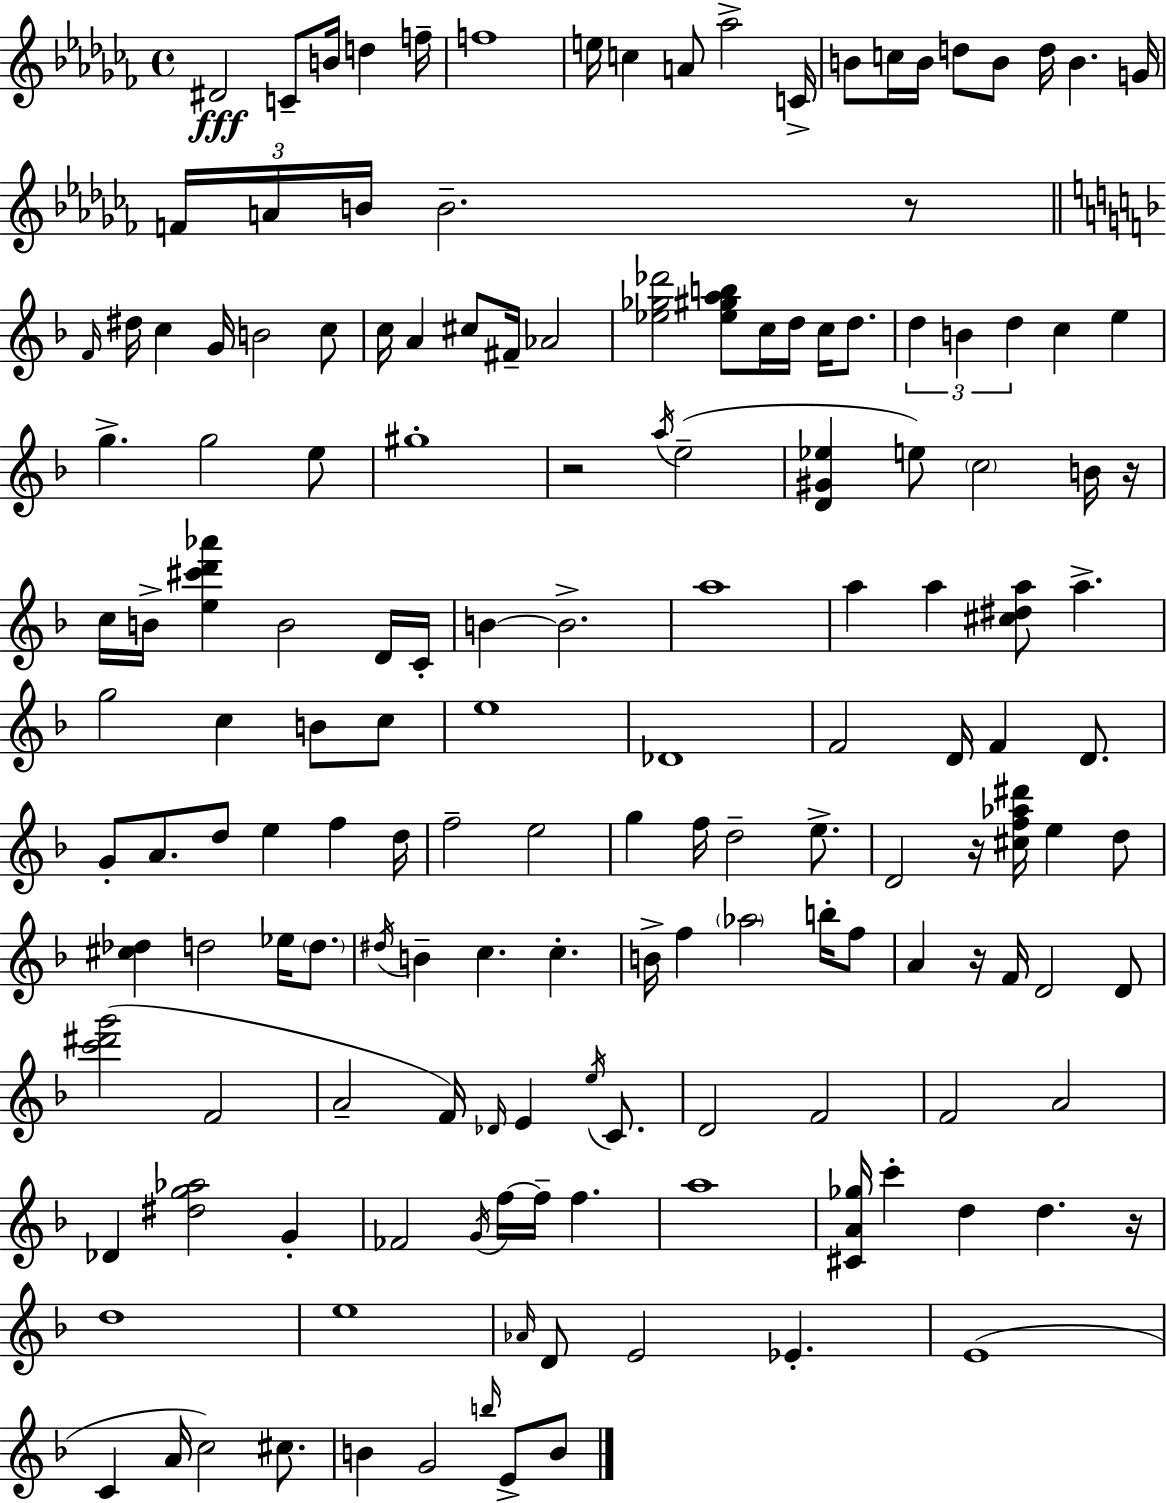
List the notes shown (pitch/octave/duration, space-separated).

D#4/h C4/e B4/s D5/q F5/s F5/w E5/s C5/q A4/e Ab5/h C4/s B4/e C5/s B4/s D5/e B4/e D5/s B4/q. G4/s 3(F4/s A4/s B4/s) B4/h. R/e {F4/s} D#5/s C5/q G4/s B4/h C5/e C5/s A4/q C#5/e F#4/s Ab4/h [Eb5,Gb5,Db6]/h [Eb5,G#5,A5,B5]/e C5/s D5/s C5/s D5/e. 3(D5/q B4/q D5/q) C5/q E5/q G5/q. G5/h E5/e G#5/w R/h {A5/s} E5/h [D4,G#4,Eb5]/q E5/e C5/h B4/s R/s C5/s B4/s [E5,C#6,D6,Ab6]/q B4/h D4/s C4/s B4/q B4/h. A5/w A5/q A5/q [C#5,D#5,A5]/e A5/q. G5/h C5/q B4/e C5/e E5/w Db4/w F4/h D4/s F4/q D4/e. G4/e A4/e. D5/e E5/q F5/q D5/s F5/h E5/h G5/q F5/s D5/h E5/e. D4/h R/s [C#5,F5,Ab5,D#6]/s E5/q D5/e [C#5,Db5]/q D5/h Eb5/s D5/e. {D#5/s} B4/q C5/q. C5/q. B4/s F5/q Ab5/h B5/s F5/e A4/q R/s F4/s D4/h D4/e [C6,D#6,G6]/h F4/h A4/h F4/s {Db4/s} E4/q {E5/s} C4/e. D4/h F4/h F4/h A4/h Db4/q [D#5,G5,Ab5]/h G4/q Fb4/h {G4/s} F5/s F5/s F5/q. A5/w [C#4,A4,Gb5]/s C6/q D5/q D5/q. R/s D5/w E5/w {Ab4/s} D4/e E4/h Eb4/q. E4/w C4/q A4/s C5/h C#5/e. B4/q G4/h {B5/s} E4/e B4/e